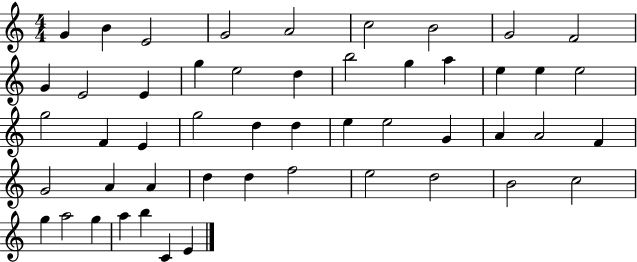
{
  \clef treble
  \numericTimeSignature
  \time 4/4
  \key c \major
  g'4 b'4 e'2 | g'2 a'2 | c''2 b'2 | g'2 f'2 | \break g'4 e'2 e'4 | g''4 e''2 d''4 | b''2 g''4 a''4 | e''4 e''4 e''2 | \break g''2 f'4 e'4 | g''2 d''4 d''4 | e''4 e''2 g'4 | a'4 a'2 f'4 | \break g'2 a'4 a'4 | d''4 d''4 f''2 | e''2 d''2 | b'2 c''2 | \break g''4 a''2 g''4 | a''4 b''4 c'4 e'4 | \bar "|."
}